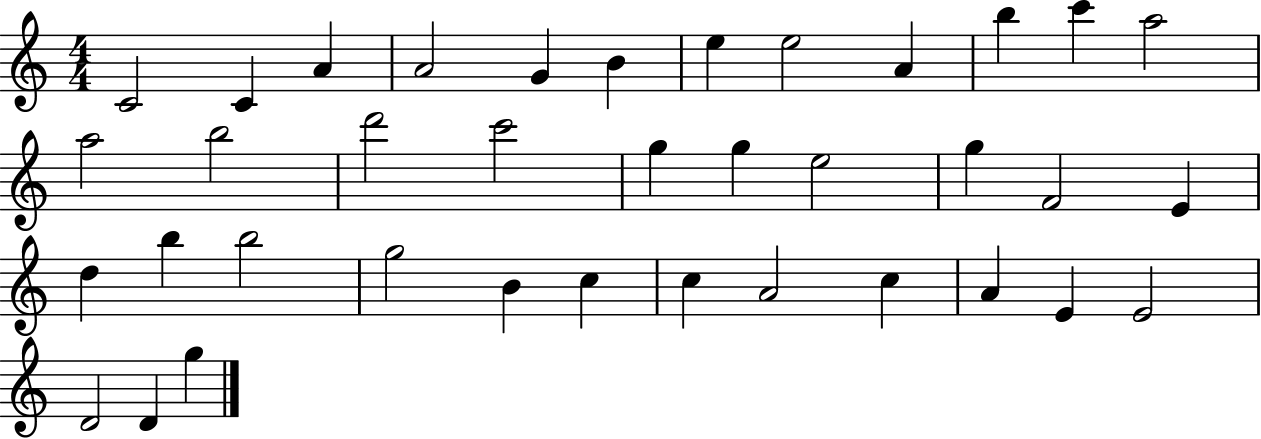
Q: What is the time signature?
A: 4/4